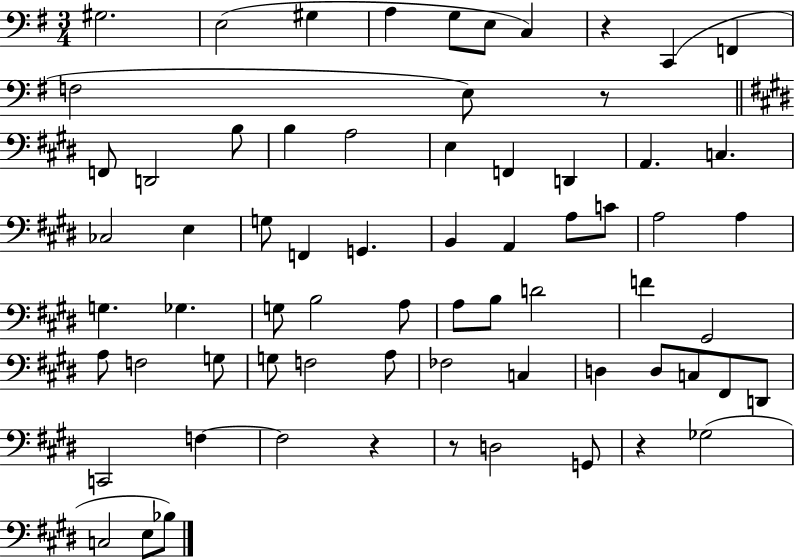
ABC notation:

X:1
T:
M:3/4
L:1/8
K:G clef=bass
^G,6 | (E,4 ^G,2 | A,2 G, E, C,2) | z2 (C,,2 =F,,2 |
=F,4 E,) z ||
K:E clef=bass
=F,, =D,,4 B, | B,2 A,4 | E,2 =F,,2 =D,,2 | A,,3 =C,3 |
_C,4 E,2 | =G, =F,,2 =G,,3 | B,,2 A,,2 A, =C | A,4 A,2 |
=G,3 _G,3 | =G, B,4 A, | A, B, =D4 | =F2 G,,4 |
A, =F,4 =G, | =G, =F,4 A, | _F,4 =C,2 | =D,2 =D, =C, F,, =D,, |
=C,,4 =F,2- | =F,4 z2 | z =D,4 =G,, | z2 (_G,4 |
=C,4 E, _B,) |]